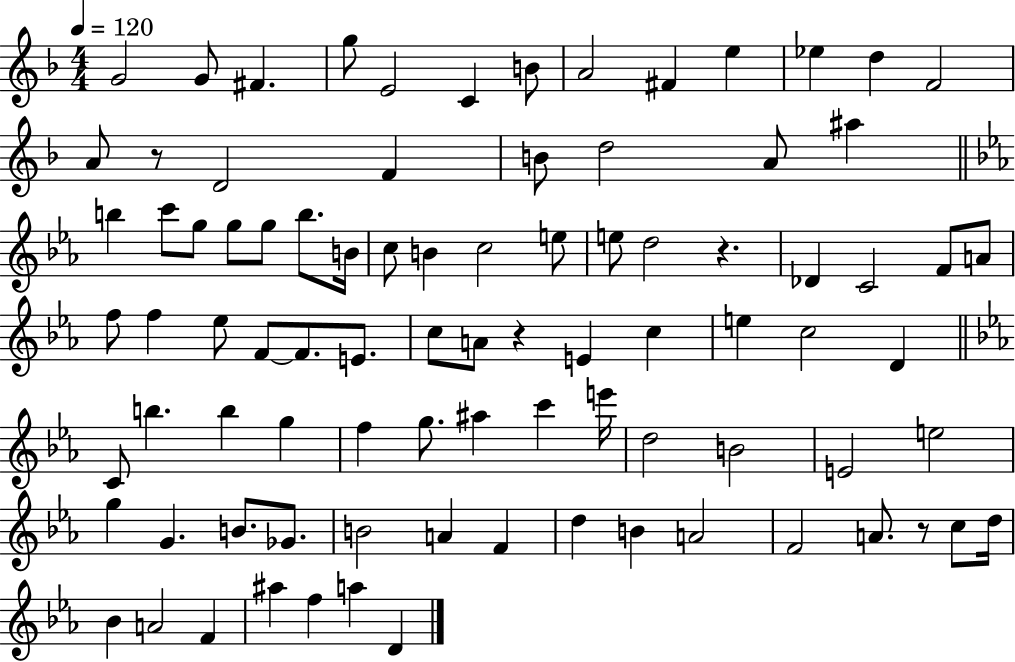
X:1
T:
M:4/4
L:1/8
Q:1/4=120
K:F
G4 G ^F3 | g E4 C2 =B | A4 ^F2 e2 | _e2 d2 F4 |
A z D4 F2 | =B d4 A ^a2 ||
K:Eb
=b2 c' g g g =b3/2 =B/2 | c =B2 c4 =e | =e d4 z3 | _D2 C4 F =A |
f f2 e F- F3/2 =E3/2 | c =A z2 =E2 c2 | =e2 c4 D2 ||
K:Cm
C =b3 =b2 g2 | f2 g3/2 ^a2 c'2 =e'/2 | d4 =B4 | =E4 =e4 |
g2 G3 =B3/2 _G3/2 | =B4 =A2 F2 | d2 =B2 =A4 | F4 =A3/2 z c d/2 |
B2 =A4 F2 | ^a2 f2 =a2 D2 |]